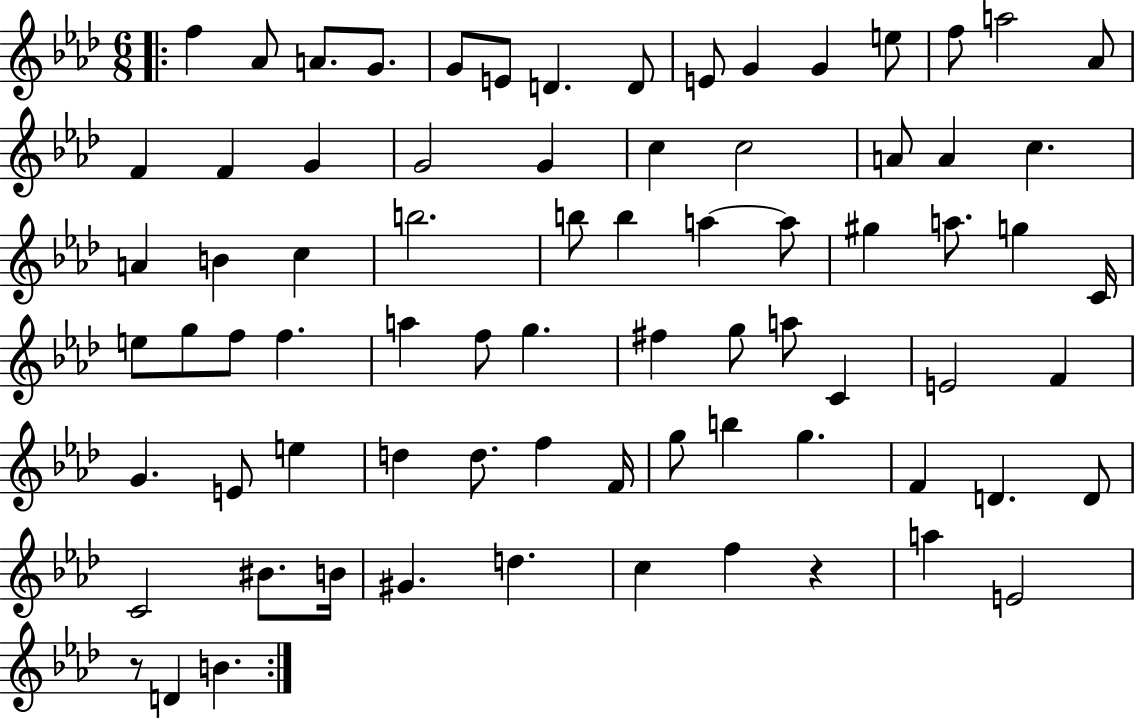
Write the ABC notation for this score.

X:1
T:
M:6/8
L:1/8
K:Ab
|: f2 A =A3/2 G3/2 | G =E =D3 =D | =E G2 G2 =e | f =a4 _A |
F2 F2 G2 | G4 G2 | c2 c4 | =A =A2 c3 |
=A2 =B2 c2 | =b6 | =b =b2 =a2- =a | ^g2 =a3/2 =g2 C/2 |
=e g f f3 | =a2 f g3 | ^f2 g =a C2 | =E4 F2 |
G3 =E =e2 | =d2 =d3/2 f2 F/2 | g =b2 g3 | F2 =D3 =D |
C4 ^B3/2 =B/2 | ^G3 =d3 | c2 f2 z2 | =a2 =E4 |
z =D2 =B3 :|